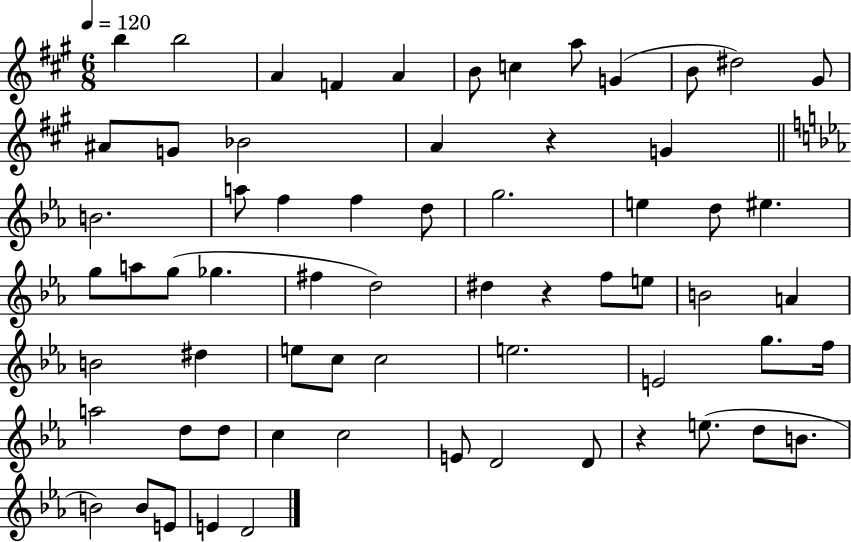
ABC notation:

X:1
T:
M:6/8
L:1/8
Q:1/4=120
K:A
b2 b4 | A2 =F2 A2 | B =c2 a (=G2 | B ^d4) G |
^A =G _B4 | A2 z2 =G2 ||
K:Eb
=B6 | =a f2 f2 d | g6 | =e2 d ^e3 |
g =a (g _g3 | ^f2 d4) | ^d2 z2 f =e | =B4 =A2 |
=B4 ^d2 | =e c c4 | =e6 | =E4 g3/2 f/2 |
=a4 d d | c2 c4 | =E D4 D | z2 (=e3/2 d =B3/2 |
=B4) =B =E | =E2 D4 |]